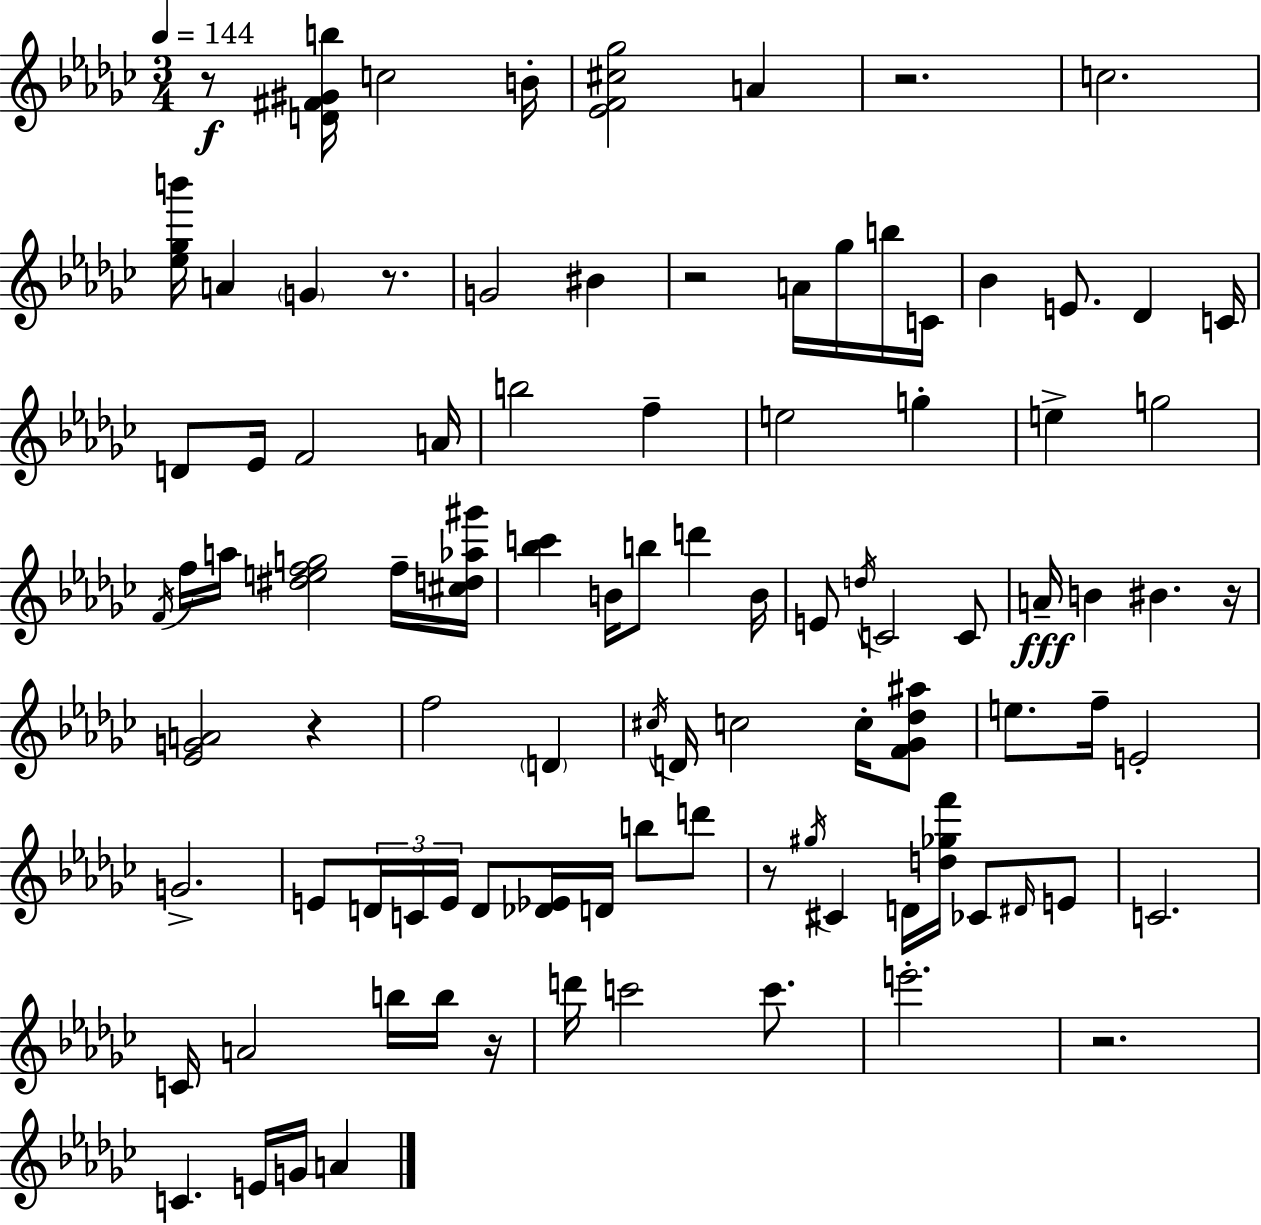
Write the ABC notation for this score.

X:1
T:
M:3/4
L:1/8
Q:1/4=144
K:Ebm
!f!z [=D^F^G=b]/2 =c4 .=B/2 | [EF^cg]4 =A2 | z6 | =c6 |
[eg=b']/2 =A2 =G2 z3/2 | =G4 ^B2 | z4 =A/2 g/2 =b/2 =C/2 | B2 =E3/2 D2 =C/2 |
=D E/2 F4 =A/2 | =b4 !tenuto!f2 | =e4 .=g2 | !accent!=e2 =g4 |
{/F/2} f/2 =a/2 [^d=ef=g]4 !tenuto!f/2 [^c=d_a^g']/2 | [b=c']2 =B/2 =b =d'2 =B/2 | =E {/=d/2} =C4 =C | !fff!!tenuto!=A/2 =B2 ^B3 z/2 |
[E=G=A]4 z2 | f4 =D2 | {/^c/2} =D/2 =c4 .=c/2 [FG_d^a] | =e3/2 !tenuto!f/2 .=E4 |
!accent!=G6 | =E (3=D/2 =C/2 =E/2 =D [_D_E]/2 =D/2 =b =d' | z {/^g/2} ^C2 =D/2 [=d_gf']/2 _C {^D/2} =E | =C6 |
=C/2 =A4 =b/2 =b/2 z/2 | =d'/2 =c'4 =c'3/2 | .=e'6 | z6 |
=C3 =E/2 =G/2 =A2 |]